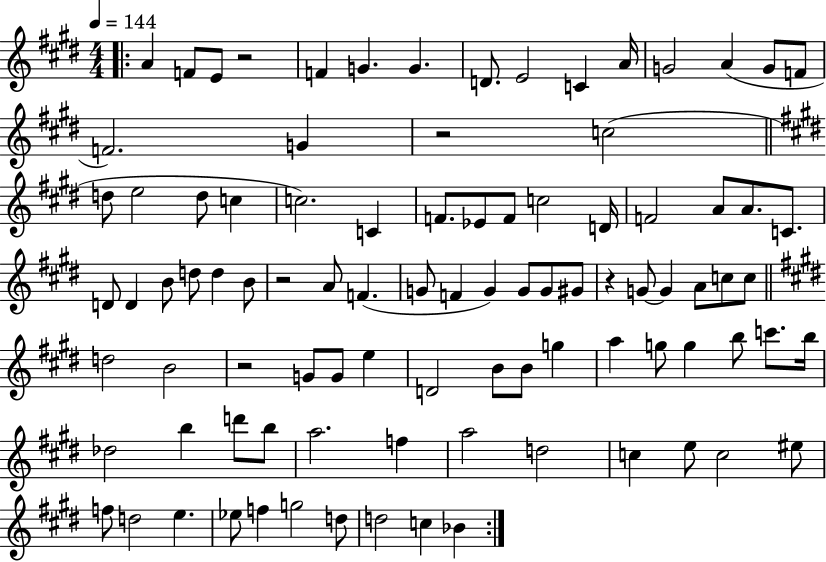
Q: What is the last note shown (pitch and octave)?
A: Bb4